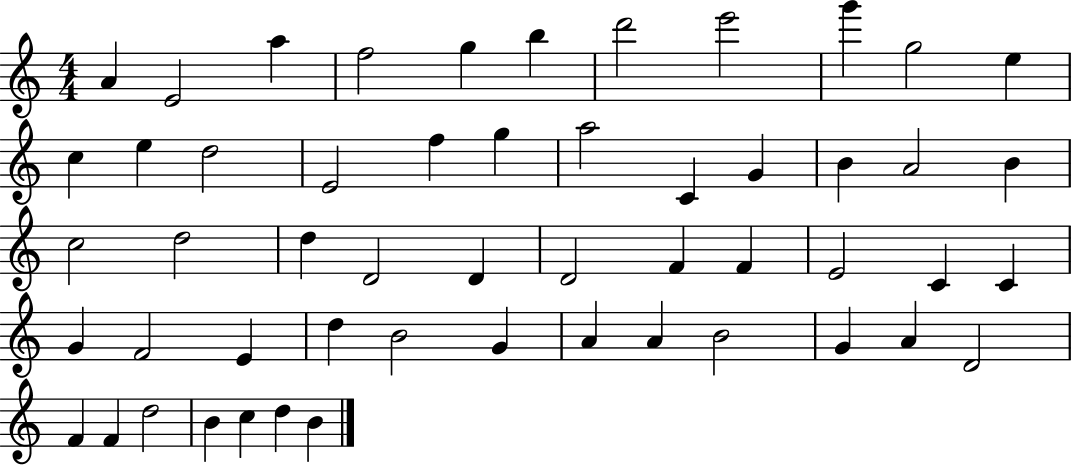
{
  \clef treble
  \numericTimeSignature
  \time 4/4
  \key c \major
  a'4 e'2 a''4 | f''2 g''4 b''4 | d'''2 e'''2 | g'''4 g''2 e''4 | \break c''4 e''4 d''2 | e'2 f''4 g''4 | a''2 c'4 g'4 | b'4 a'2 b'4 | \break c''2 d''2 | d''4 d'2 d'4 | d'2 f'4 f'4 | e'2 c'4 c'4 | \break g'4 f'2 e'4 | d''4 b'2 g'4 | a'4 a'4 b'2 | g'4 a'4 d'2 | \break f'4 f'4 d''2 | b'4 c''4 d''4 b'4 | \bar "|."
}